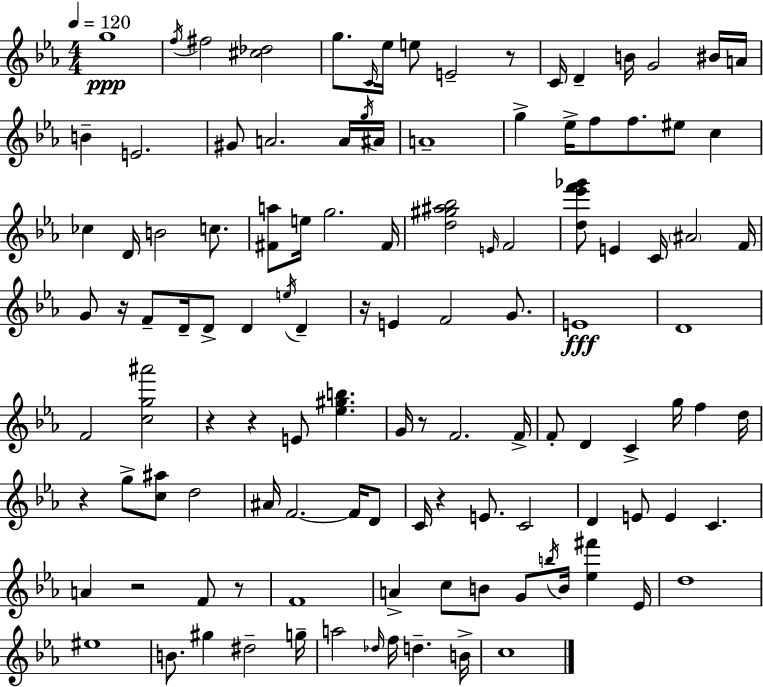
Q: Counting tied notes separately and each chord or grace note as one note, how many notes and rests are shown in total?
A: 117